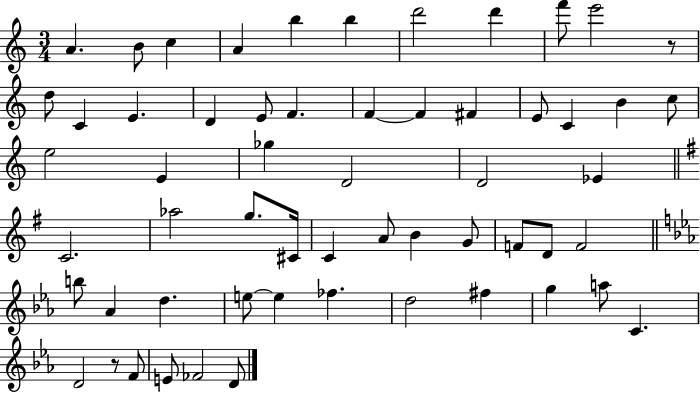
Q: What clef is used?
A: treble